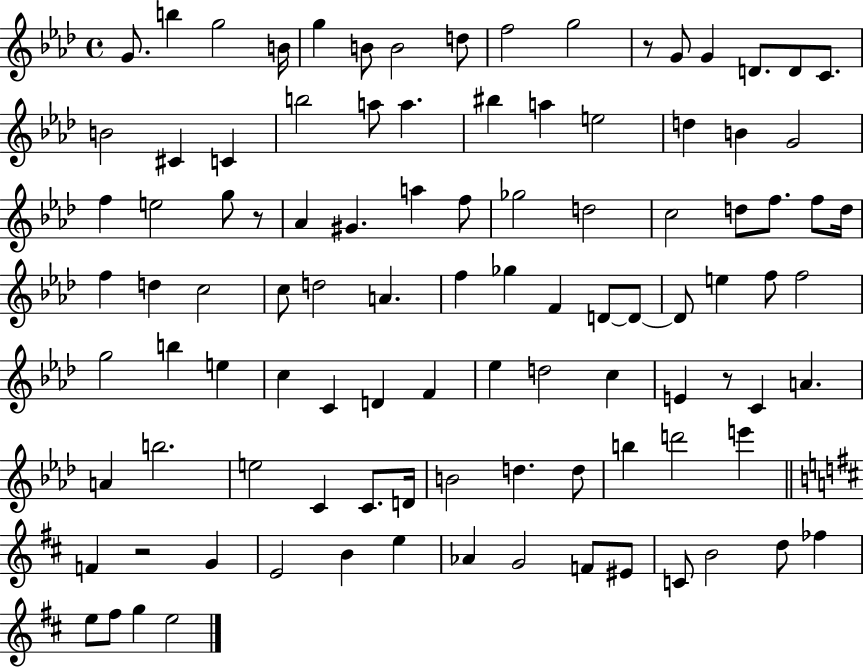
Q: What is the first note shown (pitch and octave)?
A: G4